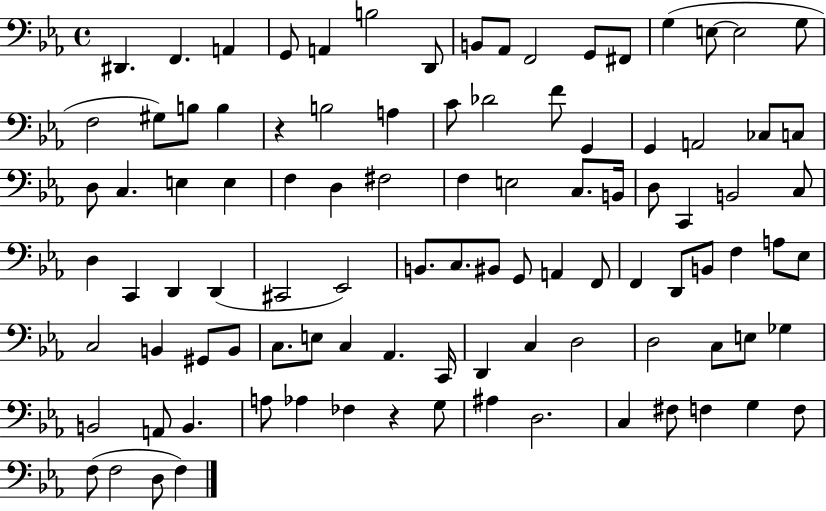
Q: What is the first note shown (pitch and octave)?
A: D#2